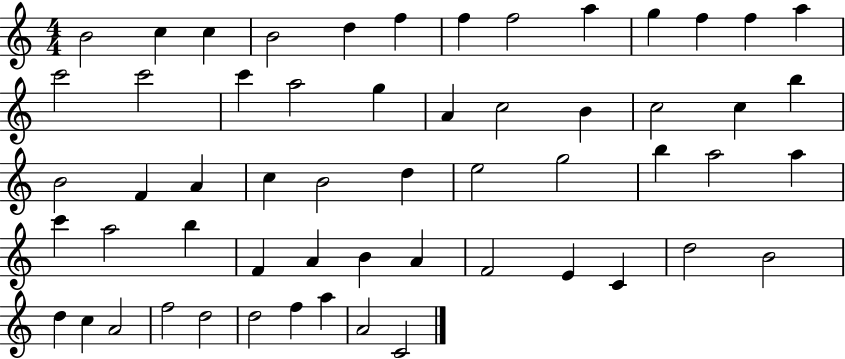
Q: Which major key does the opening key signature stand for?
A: C major